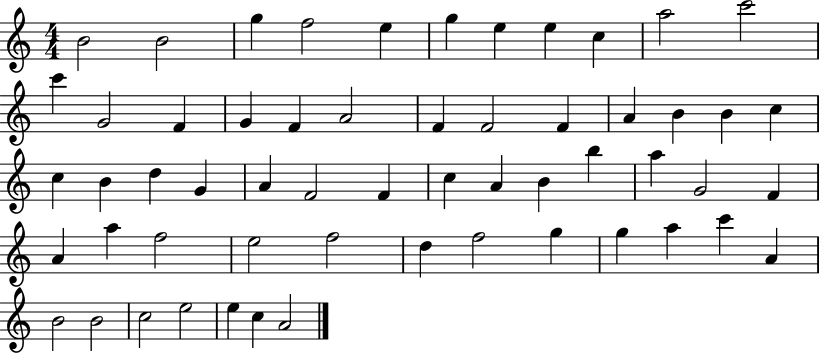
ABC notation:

X:1
T:
M:4/4
L:1/8
K:C
B4 B4 | g2 f4 e2 | g2 e2 e2 c2 | a4 c'4 |
c'2 G4 F2 | G2 F2 A4 | F2 F4 F2 | A2 B2 B2 c2 |
c2 B2 d2 G2 | A2 F4 F2 | c2 A2 B2 b2 | a2 G4 F2 |
A2 a2 f4 | e4 f4 | d2 f4 g2 | g2 a2 c'2 A2 |
B4 B4 | c4 e4 | e2 c2 A4 |]